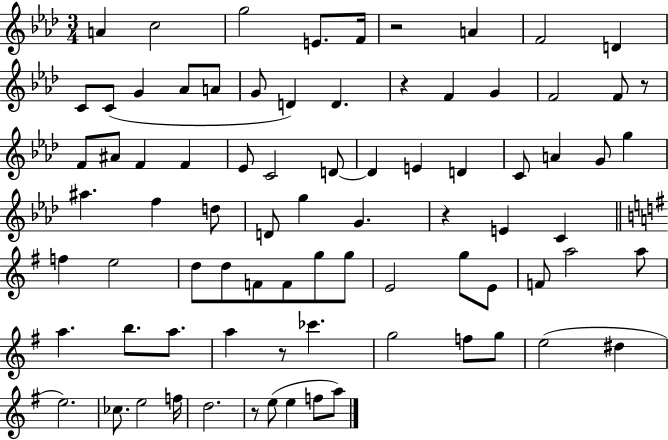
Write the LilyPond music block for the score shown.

{
  \clef treble
  \numericTimeSignature
  \time 3/4
  \key aes \major
  a'4 c''2 | g''2 e'8. f'16 | r2 a'4 | f'2 d'4 | \break c'8 c'8( g'4 aes'8 a'8 | g'8 d'4) d'4. | r4 f'4 g'4 | f'2 f'8 r8 | \break f'8 ais'8 f'4 f'4 | ees'8 c'2 d'8~ | d'4 e'4 d'4 | c'8 a'4 g'8 g''4 | \break ais''4. f''4 d''8 | d'8 g''4 g'4. | r4 e'4 c'4 | \bar "||" \break \key g \major f''4 e''2 | d''8 d''8 f'8 f'8 g''8 g''8 | e'2 g''8 e'8 | f'8 a''2 a''8 | \break a''4. b''8. a''8. | a''4 r8 ces'''4. | g''2 f''8 g''8 | e''2( dis''4 | \break e''2.) | ces''8. e''2 f''16 | d''2. | r8 e''8( e''4 f''8 a''8) | \break \bar "|."
}